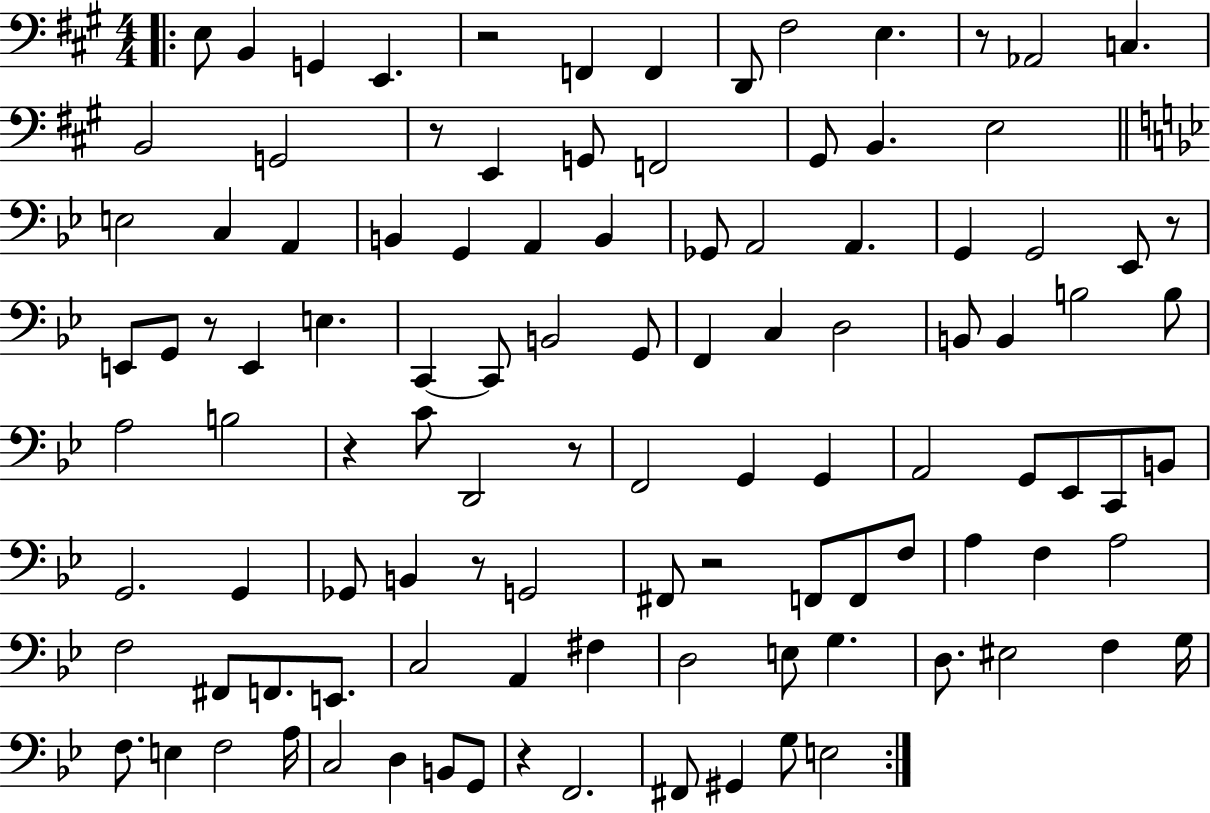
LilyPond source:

{
  \clef bass
  \numericTimeSignature
  \time 4/4
  \key a \major
  \repeat volta 2 { \bar ".|:" e8 b,4 g,4 e,4. | r2 f,4 f,4 | d,8 fis2 e4. | r8 aes,2 c4. | \break b,2 g,2 | r8 e,4 g,8 f,2 | gis,8 b,4. e2 | \bar "||" \break \key bes \major e2 c4 a,4 | b,4 g,4 a,4 b,4 | ges,8 a,2 a,4. | g,4 g,2 ees,8 r8 | \break e,8 g,8 r8 e,4 e4. | c,4~ c,8 b,2 g,8 | f,4 c4 d2 | b,8 b,4 b2 b8 | \break a2 b2 | r4 c'8 d,2 r8 | f,2 g,4 g,4 | a,2 g,8 ees,8 c,8 b,8 | \break g,2. g,4 | ges,8 b,4 r8 g,2 | fis,8 r2 f,8 f,8 f8 | a4 f4 a2 | \break f2 fis,8 f,8. e,8. | c2 a,4 fis4 | d2 e8 g4. | d8. eis2 f4 g16 | \break f8. e4 f2 a16 | c2 d4 b,8 g,8 | r4 f,2. | fis,8 gis,4 g8 e2 | \break }
}